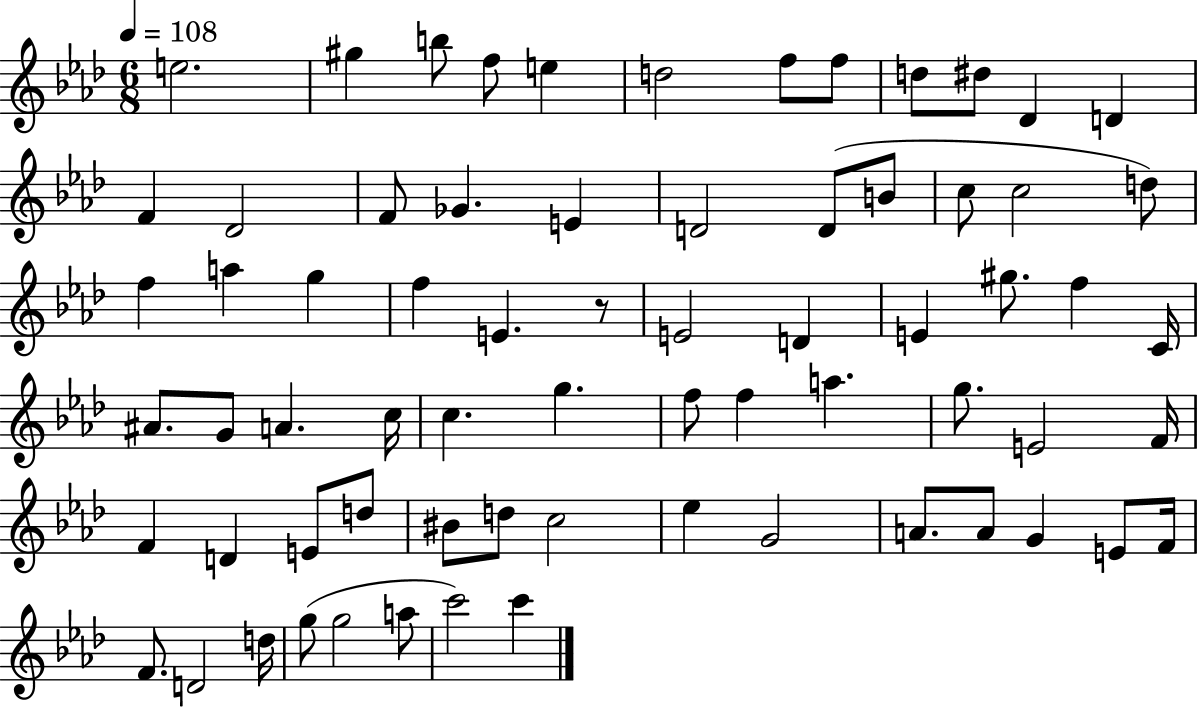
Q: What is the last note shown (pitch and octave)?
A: C6